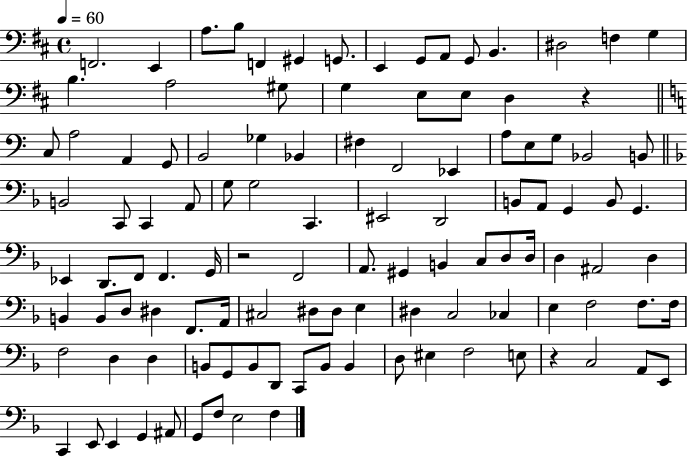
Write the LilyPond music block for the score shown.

{
  \clef bass
  \time 4/4
  \defaultTimeSignature
  \key d \major
  \tempo 4 = 60
  f,2. e,4 | a8. b8 f,4 gis,4 g,8. | e,4 g,8 a,8 g,8 b,4. | dis2 f4 g4 | \break b4. a2 gis8 | g4 e8 e8 d4 r4 | \bar "||" \break \key c \major c8 a2 a,4 g,8 | b,2 ges4 bes,4 | fis4 f,2 ees,4 | a8 e8 g8 bes,2 b,8 | \break \bar "||" \break \key f \major b,2 c,8 c,4 a,8 | g8 g2 c,4. | eis,2 d,2 | b,8 a,8 g,4 b,8 g,4. | \break ees,4 d,8. f,8 f,4. g,16 | r2 f,2 | a,8. gis,4 b,4 c8 d8 d16 | d4 ais,2 d4 | \break b,4 b,8 d8 dis4 f,8. a,16 | cis2 dis8 dis8 e4 | dis4 c2 ces4 | e4 f2 f8. f16 | \break f2 d4 d4 | b,8 g,8 b,8 d,8 c,8 b,8 b,4 | d8 eis4 f2 e8 | r4 c2 a,8 e,8 | \break c,4 e,8 e,4 g,4 ais,8 | g,8 f8 e2 f4 | \bar "|."
}